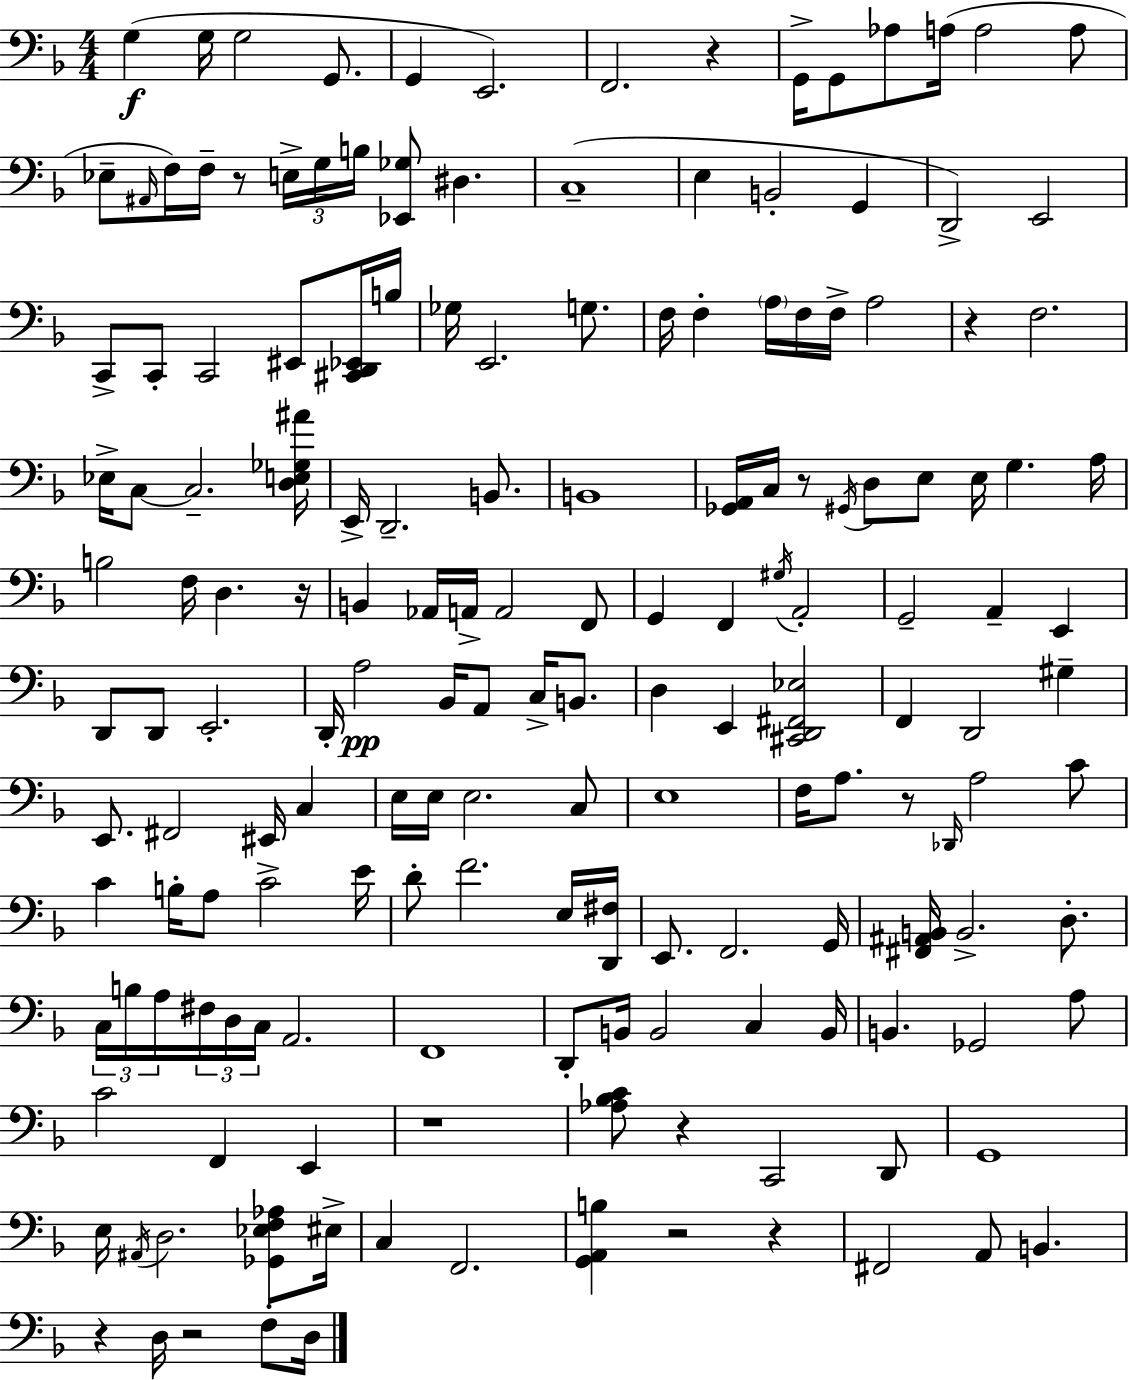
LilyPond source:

{
  \clef bass
  \numericTimeSignature
  \time 4/4
  \key d \minor
  g4(\f g16 g2 g,8. | g,4 e,2.) | f,2. r4 | g,16-> g,8 aes8 a16( a2 a8 | \break ees8-- \grace { ais,16 }) f16 f16-- r8 \tuplet 3/2 { e16-> g16 b16 } <ees, ges>8 dis4. | c1--( | e4 b,2-. g,4 | d,2->) e,2 | \break c,8-> c,8-. c,2 eis,8 <cis, d, ees,>16 b16 | ges16 e,2. g8. | f16 f4-. \parenthesize a16 f16 f16-> a2 | r4 f2. | \break ees16-> c8~ c2.-- <d e ges ais'>16 | e,16-> d,2.-- b,8. | b,1 | <ges, a,>16 c16 r8 \acciaccatura { gis,16 } d8 e8 e16 g4. a16 | \break b2 f16 d4. r16 | b,4 aes,16 a,16-> a,2 f,8 | g,4 f,4 \acciaccatura { gis16 } a,2-. | g,2-- a,4-- e,4 | \break d,8 d,8 e,2.-. | d,16-. a2\pp bes,16 a,8 c16-> b,8. | d4 e,4 <cis, d, fis, ees>2 | f,4 d,2 gis4-- | \break e,8. fis,2 eis,16 c4 | e16 e16 e2. c8 | e1 | f16 a8. r8 \grace { des,16 } a2 c'8 | \break c'4 b16-. a8 c'2-> e'16 | d'8-. f'2. e16 <d, fis>16 | e,8. f,2. g,16 | <fis, ais, b,>16 b,2.-> d8.-. | \break \tuplet 3/2 { c16 b16 a16 } \tuplet 3/2 { fis16 d16 c16 } a,2. | f,1 | d,8-. b,16 b,2 c4 b,16 | b,4. ges,2 a8 | \break c'2 f,4 e,4 | r1 | <aes bes c'>8 r4 c,2 d,8 | g,1 | \break e16 \acciaccatura { ais,16 } d2. <ges, ees f aes>8 eis16-> | c4 f,2. | <g, a, b>4 r2 r4 | fis,2 a,8 b,4. | \break r4 d16 r2 f8-. d16 | \bar "|."
}